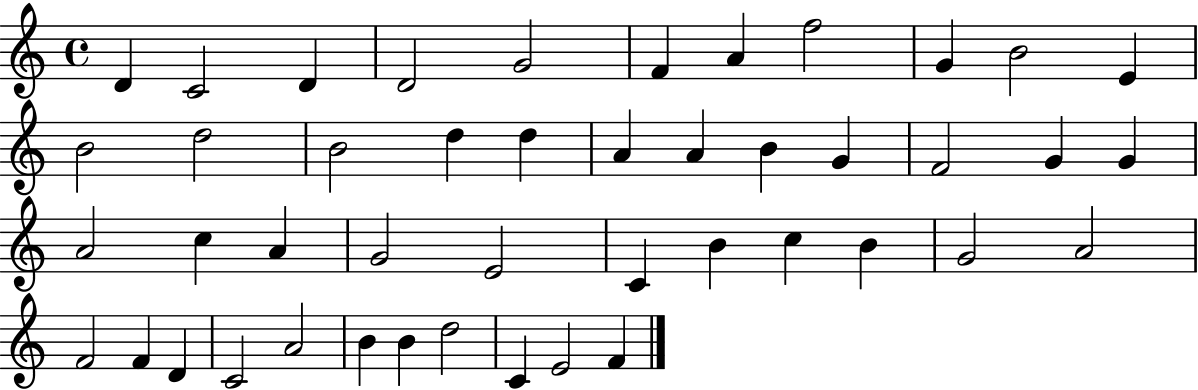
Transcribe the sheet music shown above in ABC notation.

X:1
T:
M:C
L:1/8
K:C
D2 C4 D2 | D4 G4 | F2 A2 f4 | G2 B4 E2 |
B4 d4 | B4 d2 d2 | A2 A2 B2 G2 | F4 G2 G2 |
A4 c2 A2 | G4 E4 | C2 B2 c2 B2 | G4 A4 |
F4 F2 D2 | C4 A4 | B2 B2 d4 | C2 E4 F2 |]